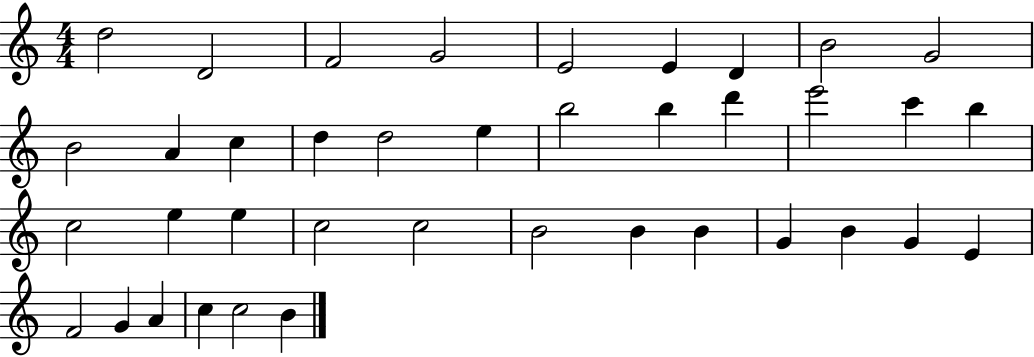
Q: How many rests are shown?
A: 0